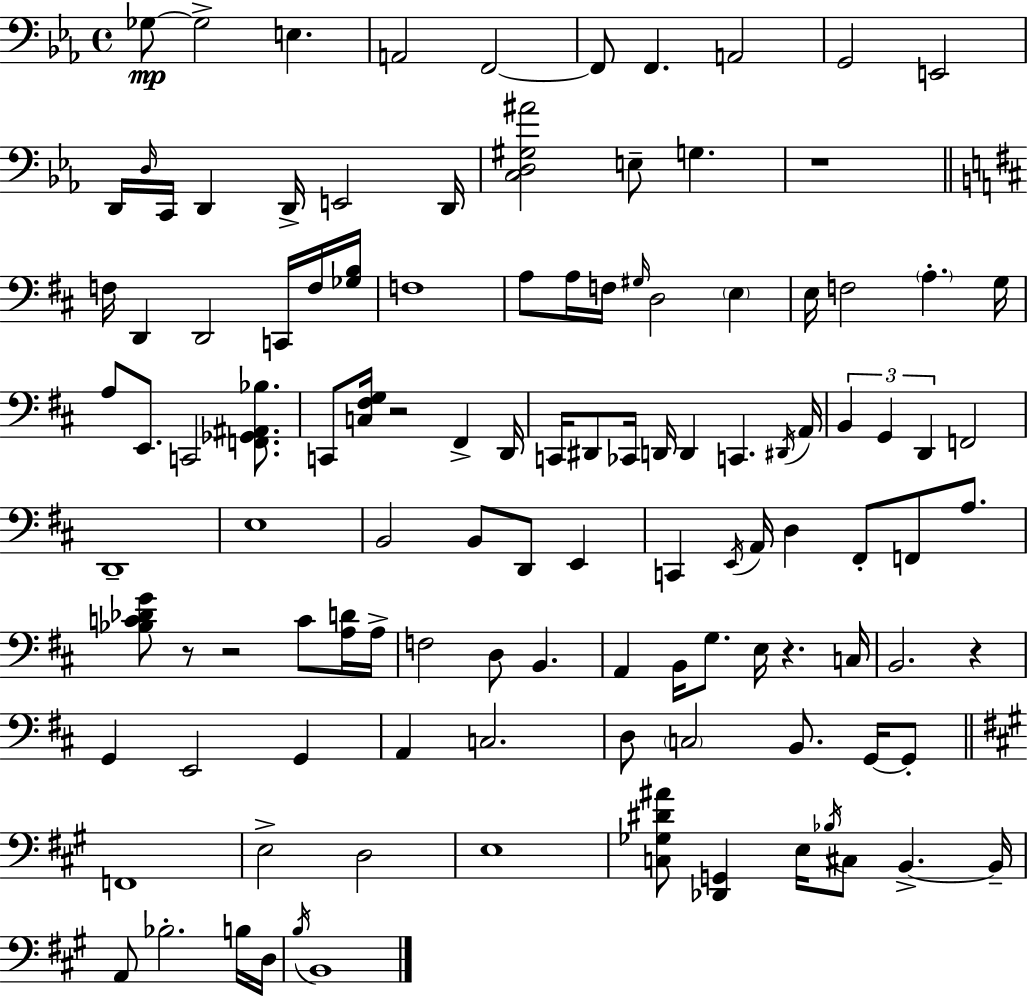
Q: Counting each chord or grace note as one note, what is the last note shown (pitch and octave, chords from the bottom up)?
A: B2